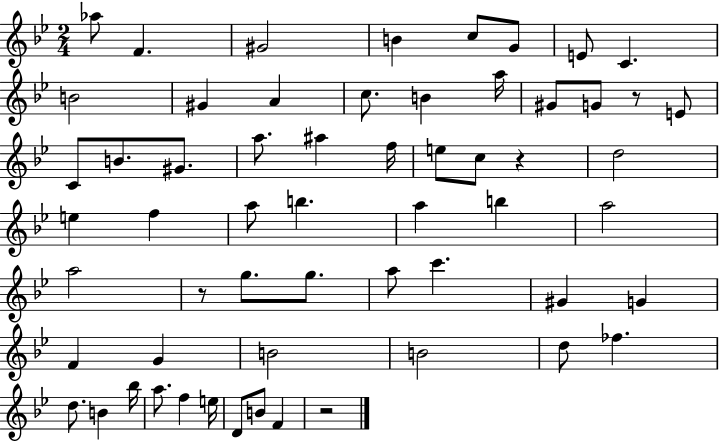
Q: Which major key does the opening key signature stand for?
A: Bb major